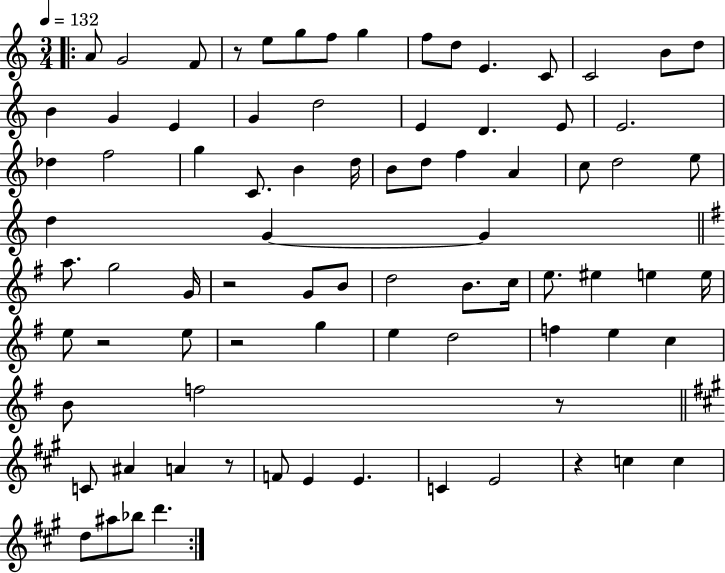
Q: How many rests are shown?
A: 7